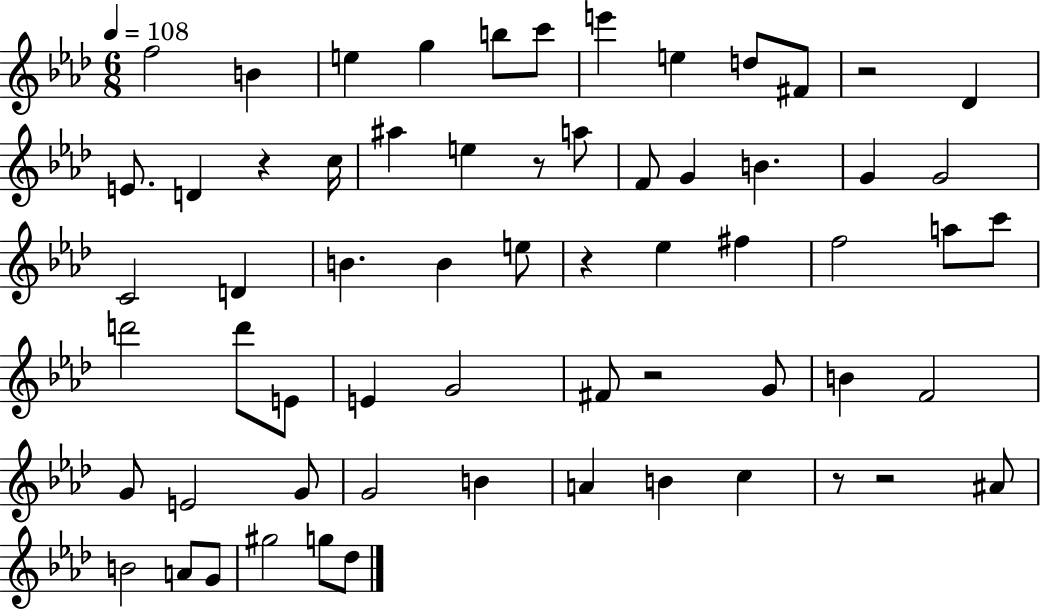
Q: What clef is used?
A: treble